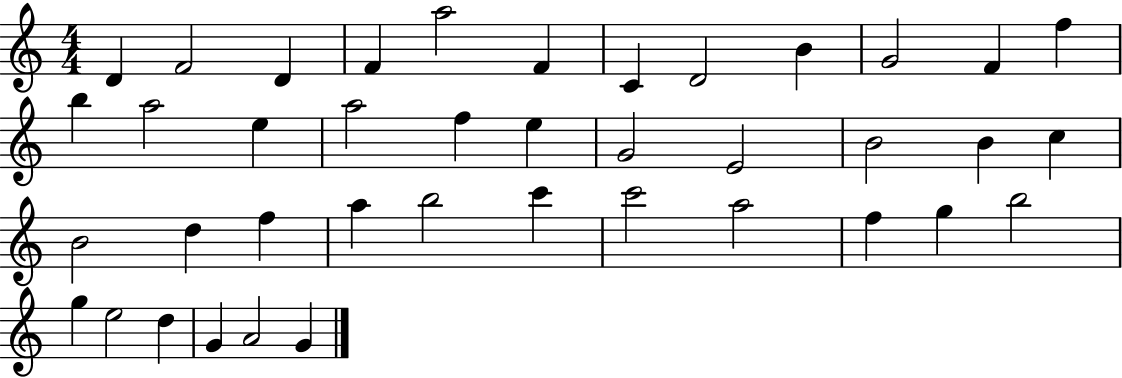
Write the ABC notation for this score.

X:1
T:
M:4/4
L:1/8
K:C
D2 F4 D2 | F2 a4 F2 | C2 D4 B2 | G4 F2 f2 |
b2 a4 e2 | a4 f2 e2 | G4 E4 | B4 B2 c2 |
B4 d2 f2 | a2 b4 c'2 | c'4 a4 | f2 g2 b4 |
g2 e4 d2 | G2 A4 G2 |]